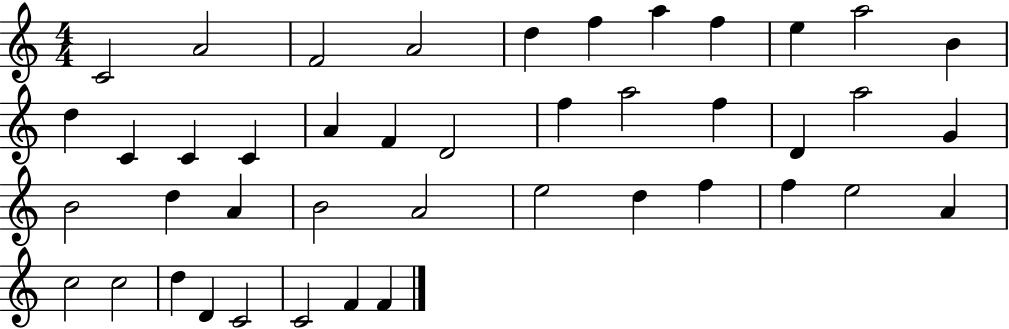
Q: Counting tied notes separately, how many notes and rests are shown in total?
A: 43